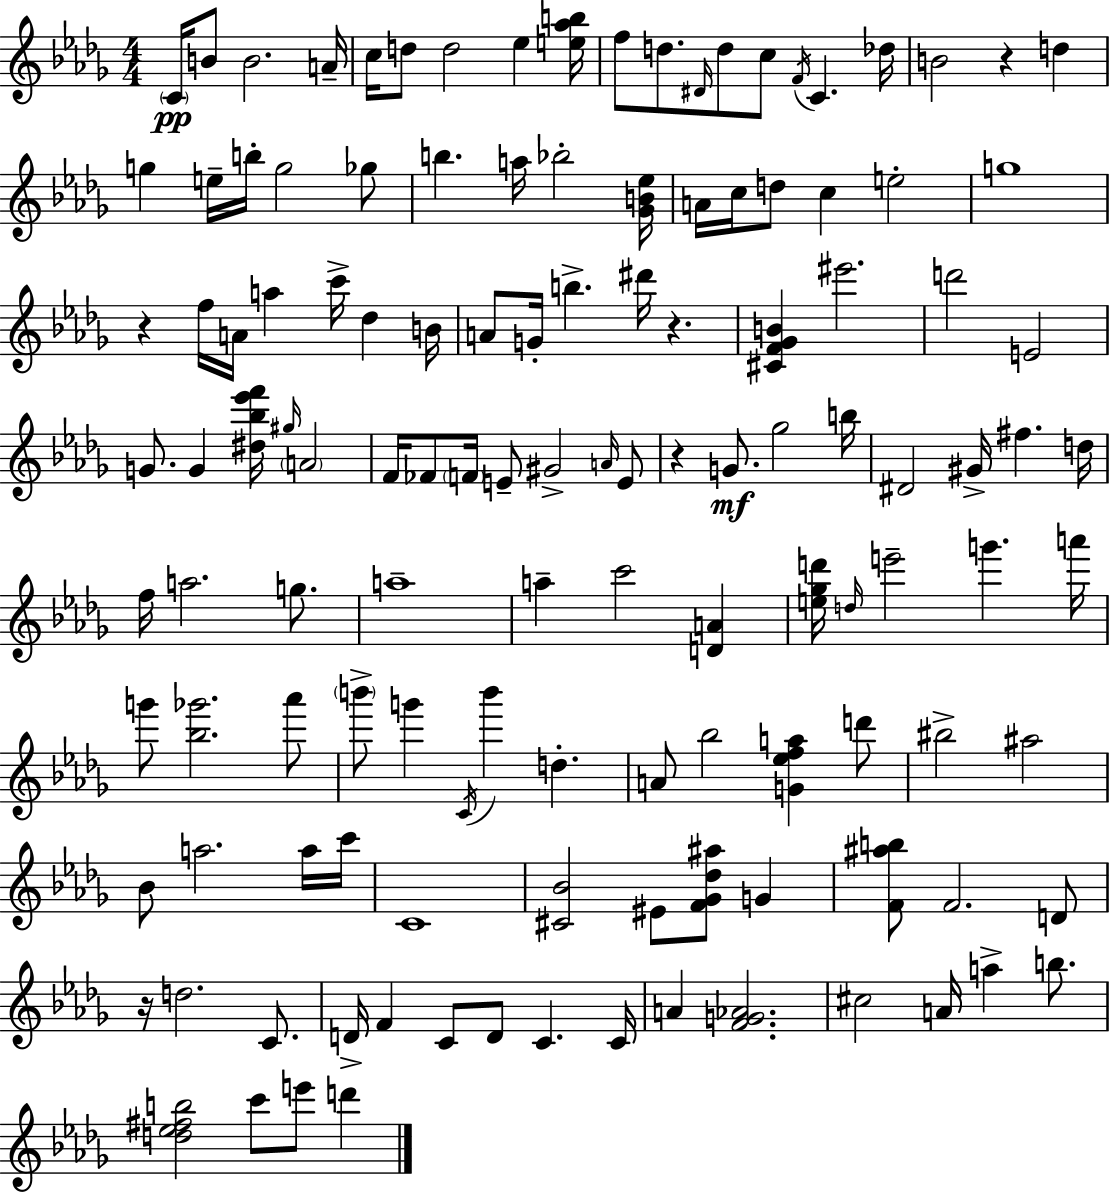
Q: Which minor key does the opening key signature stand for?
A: Bb minor